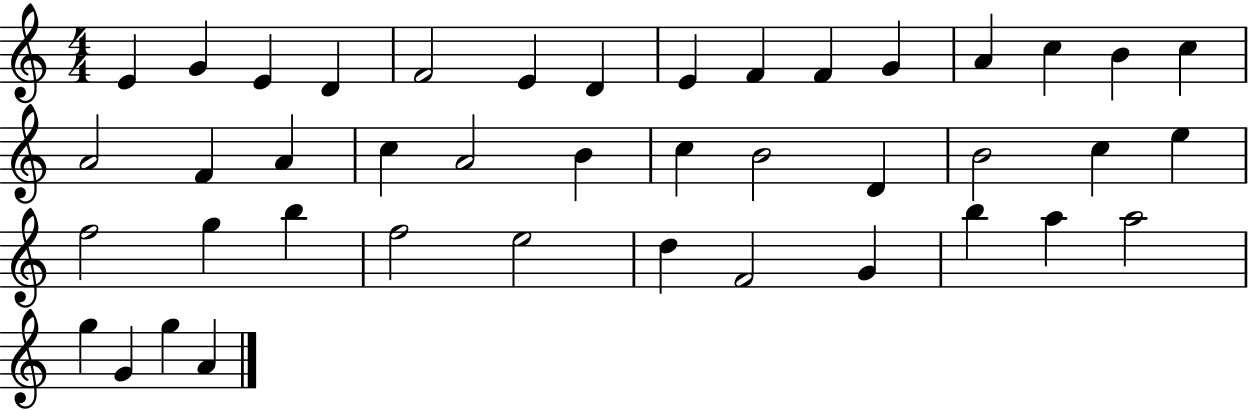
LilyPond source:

{
  \clef treble
  \numericTimeSignature
  \time 4/4
  \key c \major
  e'4 g'4 e'4 d'4 | f'2 e'4 d'4 | e'4 f'4 f'4 g'4 | a'4 c''4 b'4 c''4 | \break a'2 f'4 a'4 | c''4 a'2 b'4 | c''4 b'2 d'4 | b'2 c''4 e''4 | \break f''2 g''4 b''4 | f''2 e''2 | d''4 f'2 g'4 | b''4 a''4 a''2 | \break g''4 g'4 g''4 a'4 | \bar "|."
}